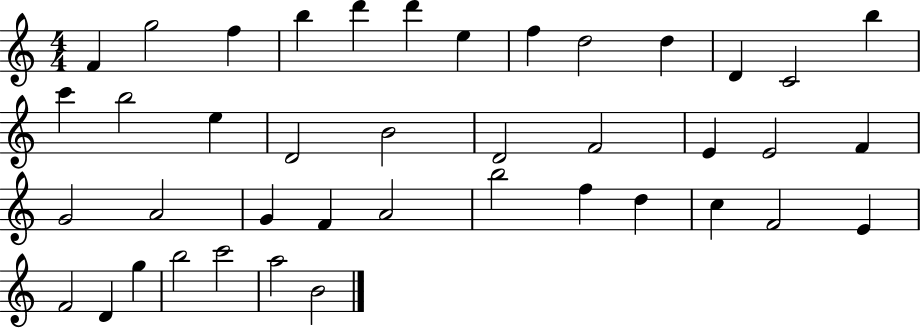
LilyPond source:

{
  \clef treble
  \numericTimeSignature
  \time 4/4
  \key c \major
  f'4 g''2 f''4 | b''4 d'''4 d'''4 e''4 | f''4 d''2 d''4 | d'4 c'2 b''4 | \break c'''4 b''2 e''4 | d'2 b'2 | d'2 f'2 | e'4 e'2 f'4 | \break g'2 a'2 | g'4 f'4 a'2 | b''2 f''4 d''4 | c''4 f'2 e'4 | \break f'2 d'4 g''4 | b''2 c'''2 | a''2 b'2 | \bar "|."
}